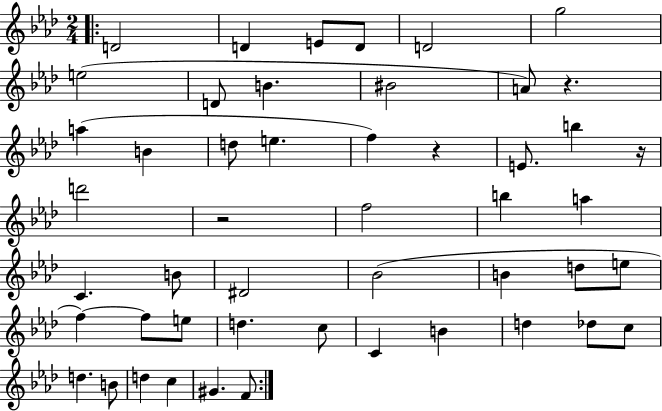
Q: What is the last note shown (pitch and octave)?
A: F4